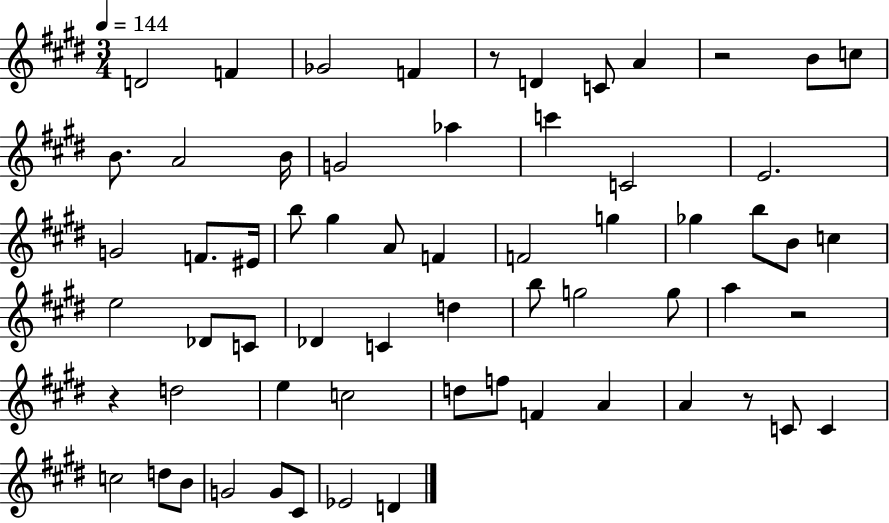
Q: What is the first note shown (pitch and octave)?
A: D4